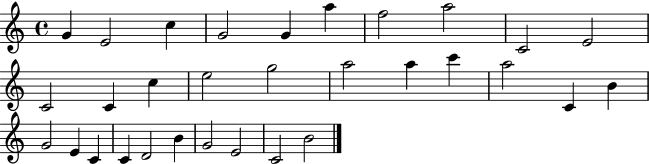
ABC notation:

X:1
T:
M:C
L:1/8
K:C
G2 E4 c2 | G4 G2 a2 | f4 a4 | C4 E4 |
C4 C2 c2 | e4 g4 | a4 a2 c'2 | a4 C2 B2 |
G4 E2 C2 | C2 D4 B2 | G4 E4 | C4 B4 |]